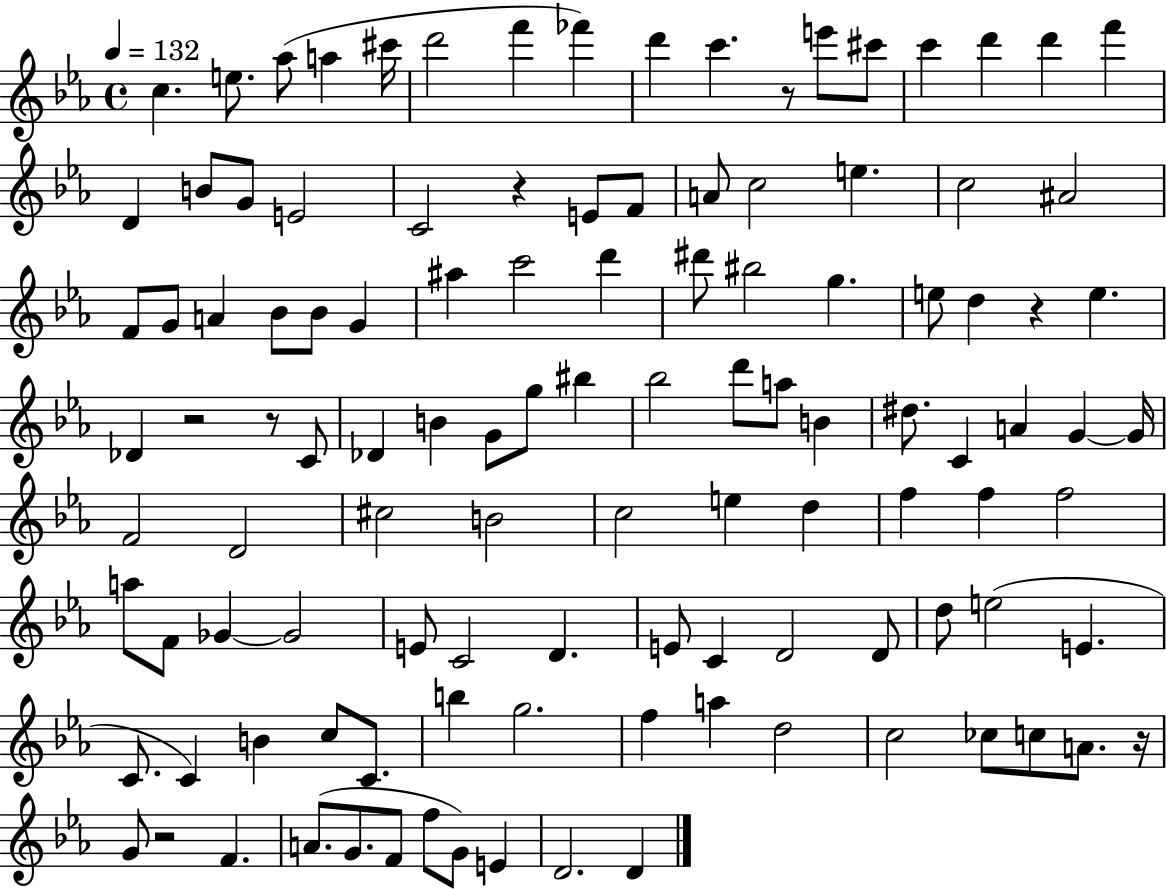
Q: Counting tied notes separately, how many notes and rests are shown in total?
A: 114